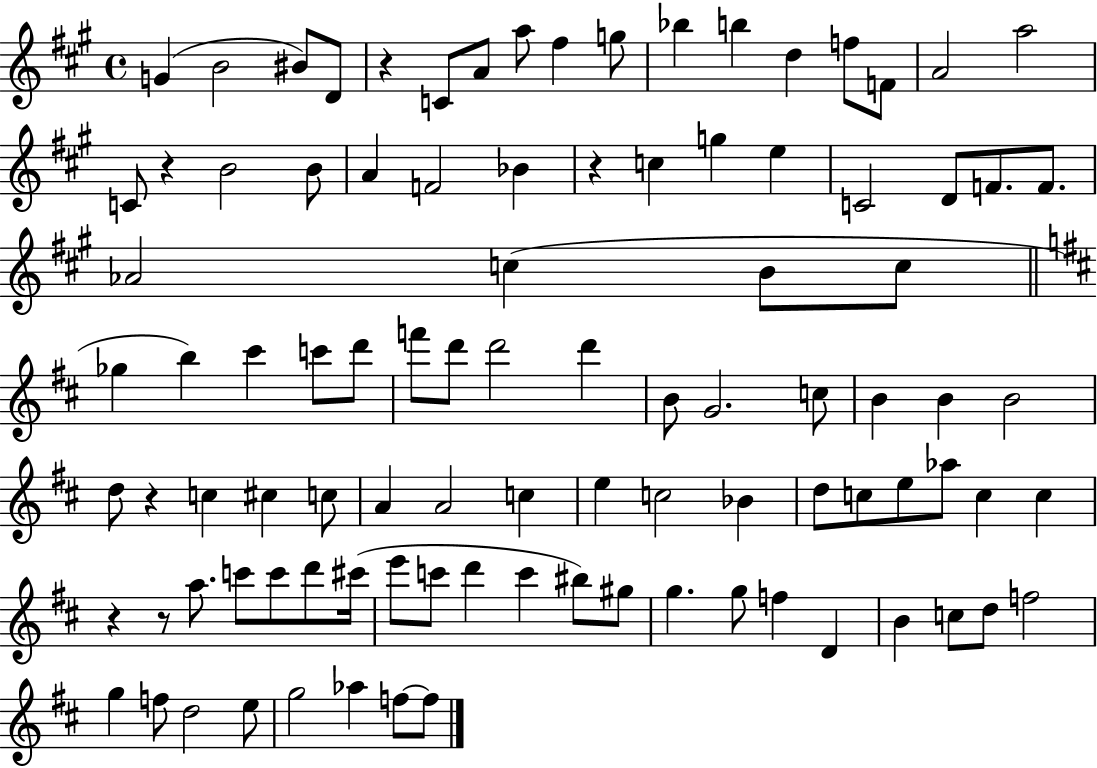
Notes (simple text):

G4/q B4/h B#4/e D4/e R/q C4/e A4/e A5/e F#5/q G5/e Bb5/q B5/q D5/q F5/e F4/e A4/h A5/h C4/e R/q B4/h B4/e A4/q F4/h Bb4/q R/q C5/q G5/q E5/q C4/h D4/e F4/e. F4/e. Ab4/h C5/q B4/e C5/e Gb5/q B5/q C#6/q C6/e D6/e F6/e D6/e D6/h D6/q B4/e G4/h. C5/e B4/q B4/q B4/h D5/e R/q C5/q C#5/q C5/e A4/q A4/h C5/q E5/q C5/h Bb4/q D5/e C5/e E5/e Ab5/e C5/q C5/q R/q R/e A5/e. C6/e C6/e D6/e C#6/s E6/e C6/e D6/q C6/q B#5/e G#5/e G5/q. G5/e F5/q D4/q B4/q C5/e D5/e F5/h G5/q F5/e D5/h E5/e G5/h Ab5/q F5/e F5/e